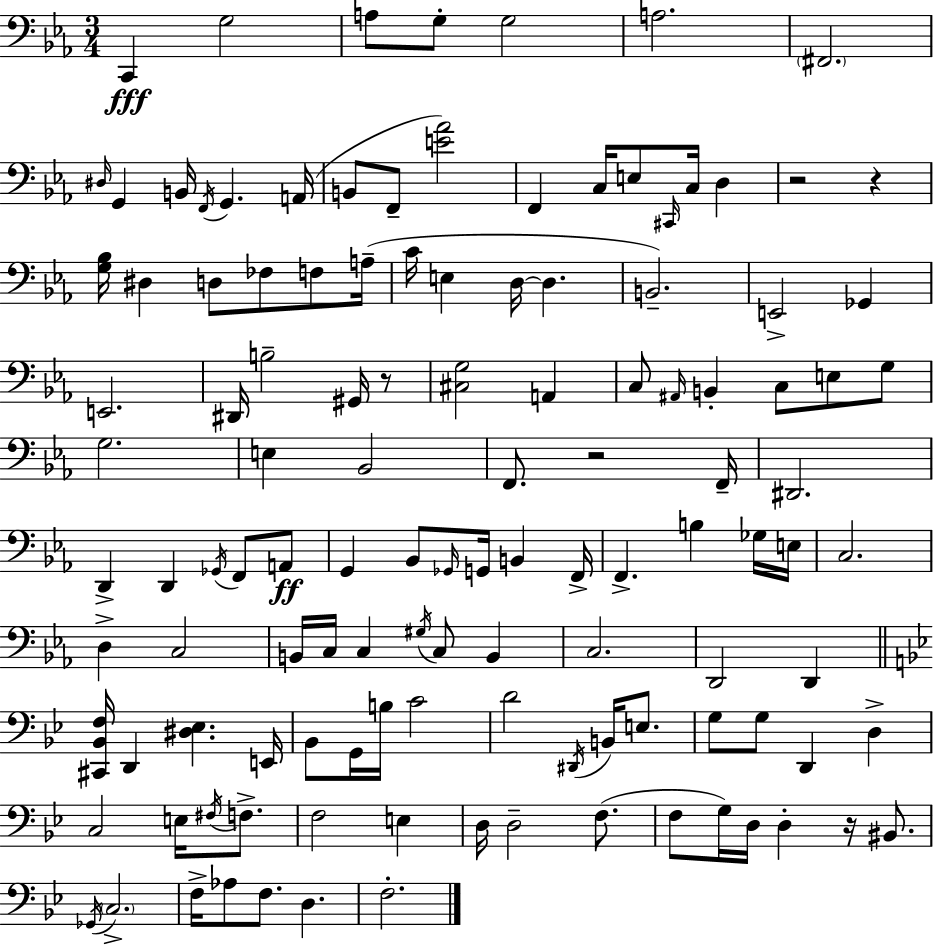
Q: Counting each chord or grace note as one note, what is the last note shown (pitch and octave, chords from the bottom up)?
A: F3